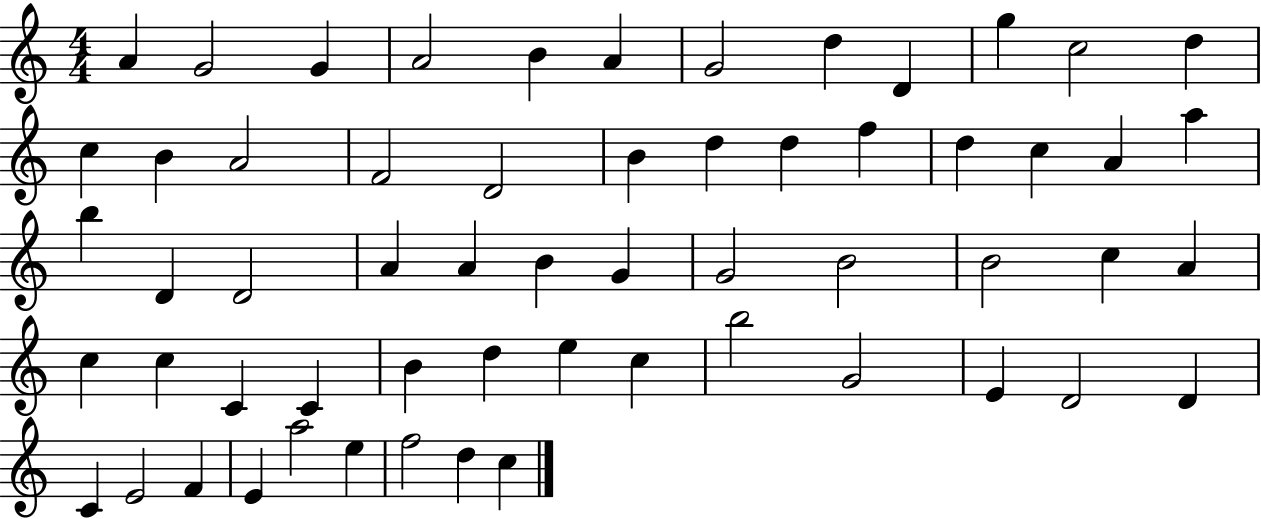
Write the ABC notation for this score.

X:1
T:
M:4/4
L:1/8
K:C
A2 G4 G2 | A4 B2 A2 | G4 d2 D2 | g2 c4 d2 |
c2 B2 A4 | F4 D4 | B2 d2 d2 f2 | d2 c2 A2 a2 |
b2 D2 D4 | A2 A2 B2 G2 | G4 B4 | B4 c2 A2 |
c2 c2 C2 C2 | B2 d2 e2 c2 | b4 G4 | E2 D4 D2 |
C2 E4 F2 | E2 a4 e2 | f4 d2 c2 |]